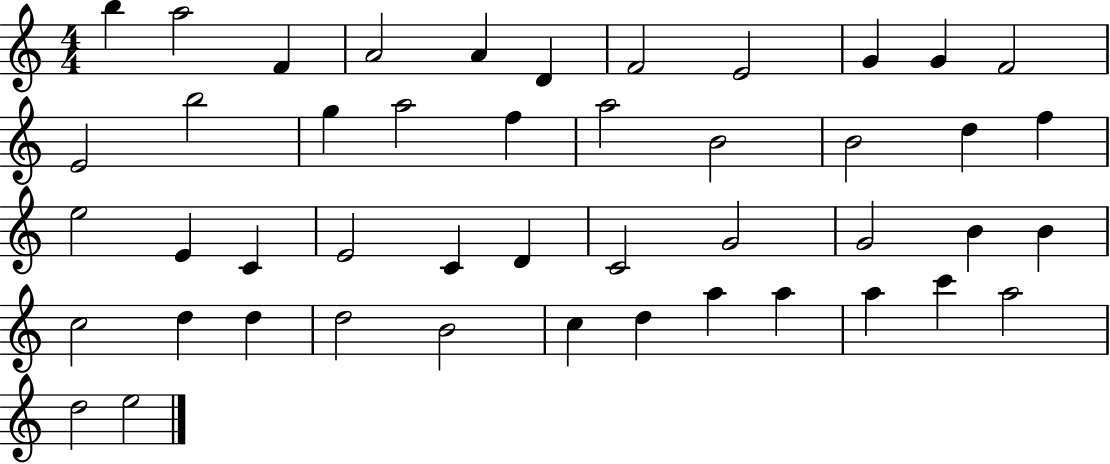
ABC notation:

X:1
T:
M:4/4
L:1/8
K:C
b2 a4 F2 | A4 A2 D2 | F4 E4 | G2 G2 F4 |
E4 b4 | g2 a4 f2 | a4 B4 | B4 d2 f2 |
e4 E2 C2 | E4 C2 D2 | C4 G4 | G4 B2 B2 |
c4 d2 d2 | d4 B4 | c2 d2 a2 a2 | a2 c'2 a4 |
d4 e4 |]